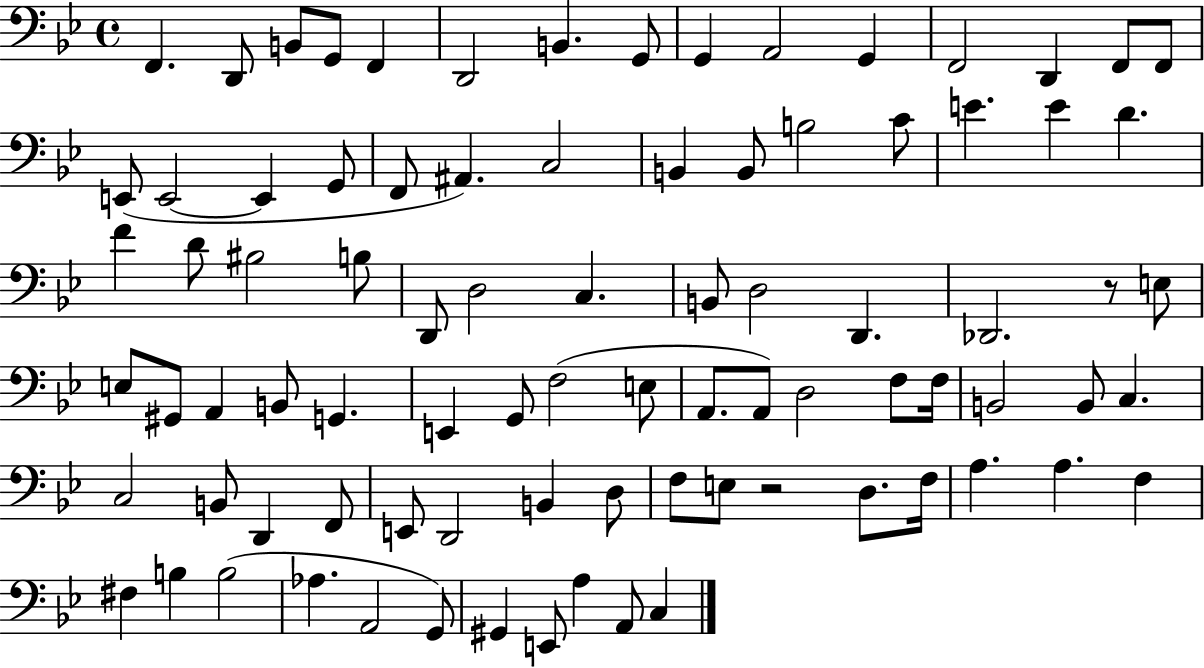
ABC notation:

X:1
T:
M:C
L:1/8
K:Bb clef=bass
F,,3 D,, =B,, G,, F,,2 | D,,4 =B,,3 G,, | G,,2 A,,4 G,,2 | F,,4 D,,2 F,, F,, |
(=E,, =E,,4- =E,,2 G,, | F,, ^A,,3) C,4 | =B,,2 =B,, =B,4 C | =E3 =E2 D3 |
F2 D ^B,4 =B, | D,, D,4 C,3 | =B,, D,4 D,,3 | _D,,6 z =E, |
=E, ^G,, A,,2 =B,, =G,,3 | =E,,2 G,, (F,4 =E, | A,,3/2 A,,) D,4 F, F,/2 | =B,,4 =B,, C,3 |
C,4 =B,, D,,2 F,, | =E,, D,,4 =B,,2 D, | F, =E, z4 D,3/2 F,/2 | A,3 A,3 F,2 |
^F,2 =B,2 (=B,4 | _A,3 =A,,4 G,,) | ^G,,2 =E,, A,2 A,, C,2 |]